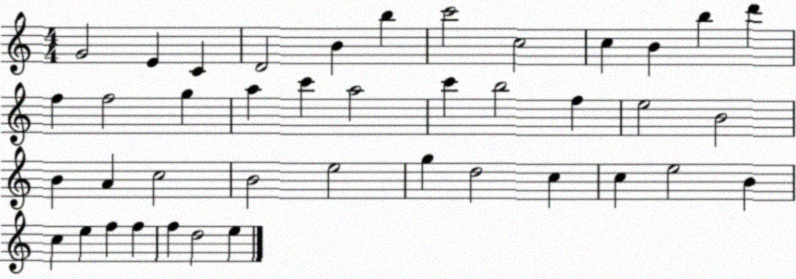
X:1
T:
M:4/4
L:1/8
K:C
G4 E2 C2 | D4 B2 b2 | c'4 c4 | c2 B2 b2 d'2 |
f2 f4 g2 | a2 c'2 a4 | c'2 b4 f2 | e4 B4 |
B2 A2 c4 | B4 e4 | g2 d4 c2 | c2 e4 B2 |
c2 e2 f2 f2 | f2 d4 e2 |]